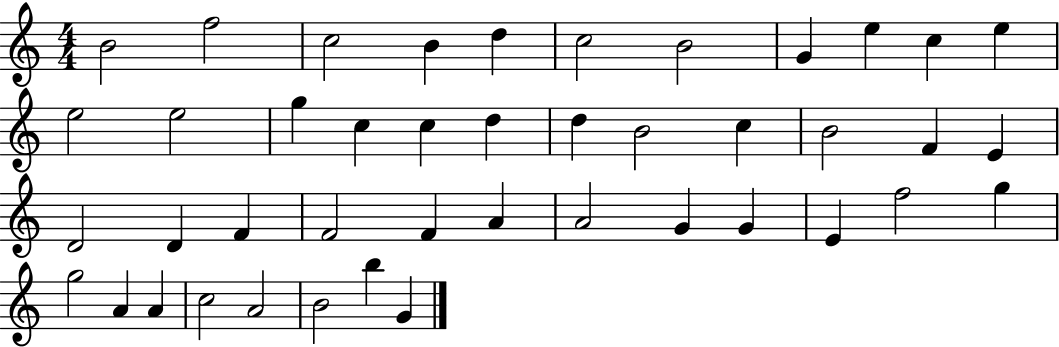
{
  \clef treble
  \numericTimeSignature
  \time 4/4
  \key c \major
  b'2 f''2 | c''2 b'4 d''4 | c''2 b'2 | g'4 e''4 c''4 e''4 | \break e''2 e''2 | g''4 c''4 c''4 d''4 | d''4 b'2 c''4 | b'2 f'4 e'4 | \break d'2 d'4 f'4 | f'2 f'4 a'4 | a'2 g'4 g'4 | e'4 f''2 g''4 | \break g''2 a'4 a'4 | c''2 a'2 | b'2 b''4 g'4 | \bar "|."
}